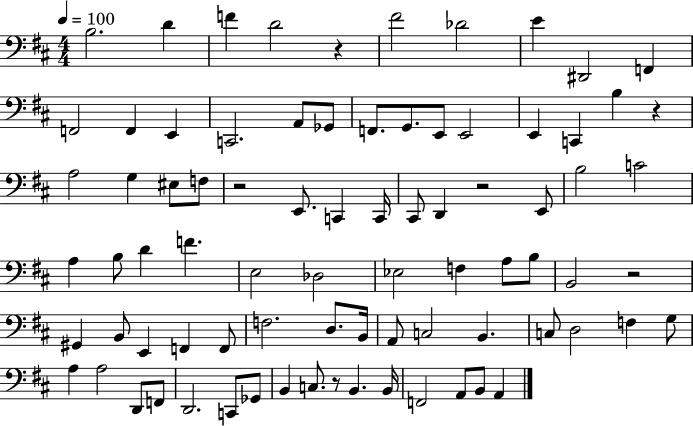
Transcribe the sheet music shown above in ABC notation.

X:1
T:
M:4/4
L:1/8
Q:1/4=100
K:D clef=bass
B,6 D2 | =F2 D4 z2 | F4 _D4 | E2 ^D,,4 =F,,2 |
=F,,4 =F,,2 E,,2 | =C,,6 A,, _G,, | =F,,3/2 G,,3/2 E,, E,,4 | E,,2 =C,,2 B,2 z2 |
A,4 G,2 ^E, =F, | z4 E,,3/2 =C,,2 =C,,/2 | C,, D,,2 z4 E,, | B,4 =C4 |
A,2 B, D2 =F3 | E,4 _D,4 | _E,4 =F,2 A, B, | B,,4 z4 |
^G,,2 B,, E,,2 =F,,2 =F,, | =F,6 D,3/2 B,,/2 | A,, =C,4 B,,3 | =C, D,4 =F,2 G, |
A,2 A,4 D,, =F,, | D,,6 =C,, _G,, | B,,2 =C,3/2 z B,,3 B,,/2 | =F,,4 A,, B,, A,,2 |]